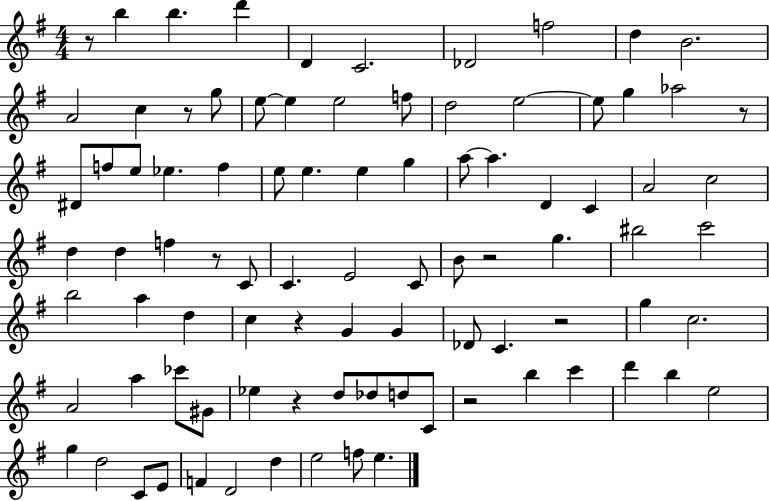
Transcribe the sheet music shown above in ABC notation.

X:1
T:
M:4/4
L:1/8
K:G
z b2 b3 d'2 | D2 C6 | _D4 =f4 | d2 B6 |
A4 c2 z g | e- e2 e4 =f | d4 e4- | e g2 _a4 z |
^D =f e _e3 =f2 | e e3 e2 g2 | a- a3 D2 C2 | A4 c4 |
d2 d2 =f2 z C | C3 E4 C | B z4 g3 | ^b4 c'4 |
b4 a2 d2 | c2 z2 G2 G2 | _D C3 z4 | g2 c6 |
A4 a2 _c' ^G | _e2 z2 d _d =d C | z4 b2 c'2 | d'2 b2 e4 |
g2 d4 C E | =F2 D4 d2 | e4 =f e3 |]